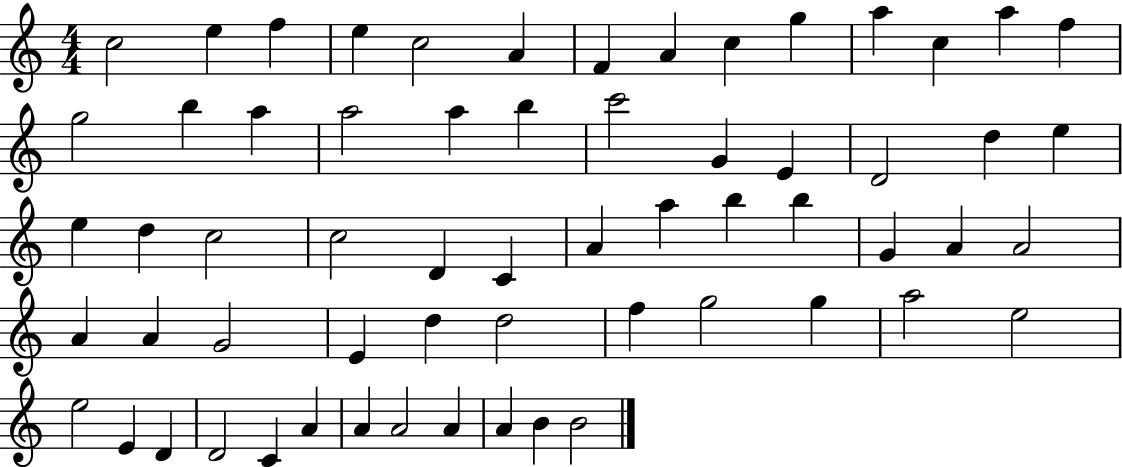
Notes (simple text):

C5/h E5/q F5/q E5/q C5/h A4/q F4/q A4/q C5/q G5/q A5/q C5/q A5/q F5/q G5/h B5/q A5/q A5/h A5/q B5/q C6/h G4/q E4/q D4/h D5/q E5/q E5/q D5/q C5/h C5/h D4/q C4/q A4/q A5/q B5/q B5/q G4/q A4/q A4/h A4/q A4/q G4/h E4/q D5/q D5/h F5/q G5/h G5/q A5/h E5/h E5/h E4/q D4/q D4/h C4/q A4/q A4/q A4/h A4/q A4/q B4/q B4/h